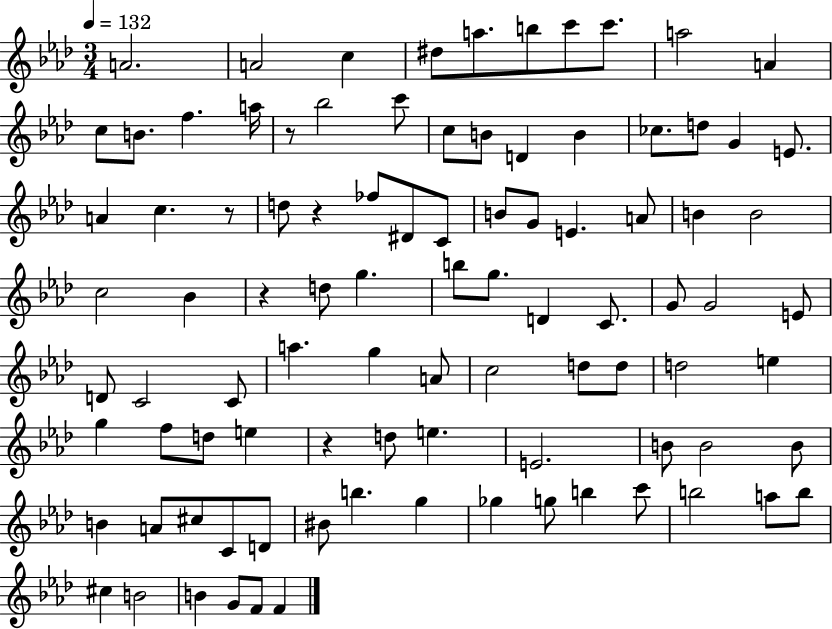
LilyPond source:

{
  \clef treble
  \numericTimeSignature
  \time 3/4
  \key aes \major
  \tempo 4 = 132
  a'2. | a'2 c''4 | dis''8 a''8. b''8 c'''8 c'''8. | a''2 a'4 | \break c''8 b'8. f''4. a''16 | r8 bes''2 c'''8 | c''8 b'8 d'4 b'4 | ces''8. d''8 g'4 e'8. | \break a'4 c''4. r8 | d''8 r4 fes''8 dis'8 c'8 | b'8 g'8 e'4. a'8 | b'4 b'2 | \break c''2 bes'4 | r4 d''8 g''4. | b''8 g''8. d'4 c'8. | g'8 g'2 e'8 | \break d'8 c'2 c'8 | a''4. g''4 a'8 | c''2 d''8 d''8 | d''2 e''4 | \break g''4 f''8 d''8 e''4 | r4 d''8 e''4. | e'2. | b'8 b'2 b'8 | \break b'4 a'8 cis''8 c'8 d'8 | bis'8 b''4. g''4 | ges''4 g''8 b''4 c'''8 | b''2 a''8 b''8 | \break cis''4 b'2 | b'4 g'8 f'8 f'4 | \bar "|."
}